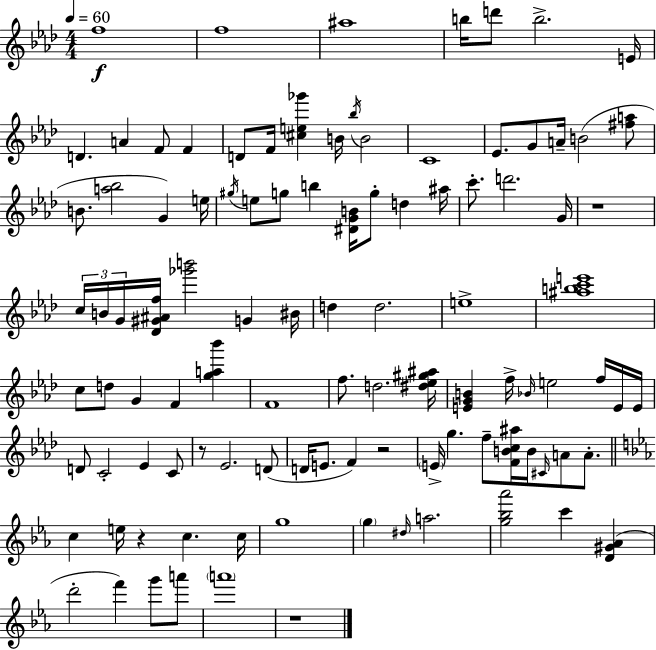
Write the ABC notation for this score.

X:1
T:
M:4/4
L:1/8
Q:1/4=60
K:Ab
!f!f8 | f8 | ^a8 | =b/2 =d' !accent!=b6 =E/2 |
=D3 =A2 F F2 | =D F/2 [^c=e_g']2 =B/2 {/_b/2} =B4 | C8 | E3/2 G !tenuto!=A/2 (=B4 [^f=a] |
=B3/2 [=a_b]4 G2) =e/2 | {/^g/2} =e =g =b2 [^D=G=B]/2 .=g =d2 ^a/2 | .c'3/2 =d'6 G/2 | z8 |
(3c/2 =B/2 G/2 [D^G^Af]/2 [_g'=b']4 =G2 ^B/2 | =d2 =d6 | !accent!=e8 | [^a=bc'=e']8 |
c =d G2 F2 [g=ab']2 | F8 | f3/2 =d6 [^de^g^a]/2 | [=EG=B]2 !accent!f/2 {_B/2} =e4 f/2 =E/2 =E/2 |
=D .C4 E2 C | z E6 (=D | =D/2 =E3/2 F2) z4 | !accent!=E/2 g3 !tenuto!f [F=Bc^a]/2 =B/2 {^C/2} =A .=A3/2 ||
K:Eb
c2 =e/2 z2 c3 c/2 | g8 | g2 {^d/2} =a6 | [gba']4 c'2 ([D^GA]2 |
.d'4 f'2) g' =a' | =a'8 | z8 |]